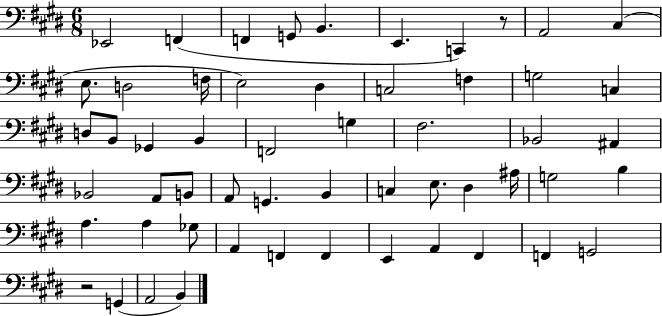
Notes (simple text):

Eb2/h F2/q F2/q G2/e B2/q. E2/q. C2/q R/e A2/h C#3/q E3/e. D3/h F3/s E3/h D#3/q C3/h F3/q G3/h C3/q D3/e B2/e Gb2/q B2/q F2/h G3/q F#3/h. Bb2/h A#2/q Bb2/h A2/e B2/e A2/e G2/q. B2/q C3/q E3/e. D#3/q A#3/s G3/h B3/q A3/q. A3/q Gb3/e A2/q F2/q F2/q E2/q A2/q F#2/q F2/q G2/h R/h G2/q A2/h B2/q